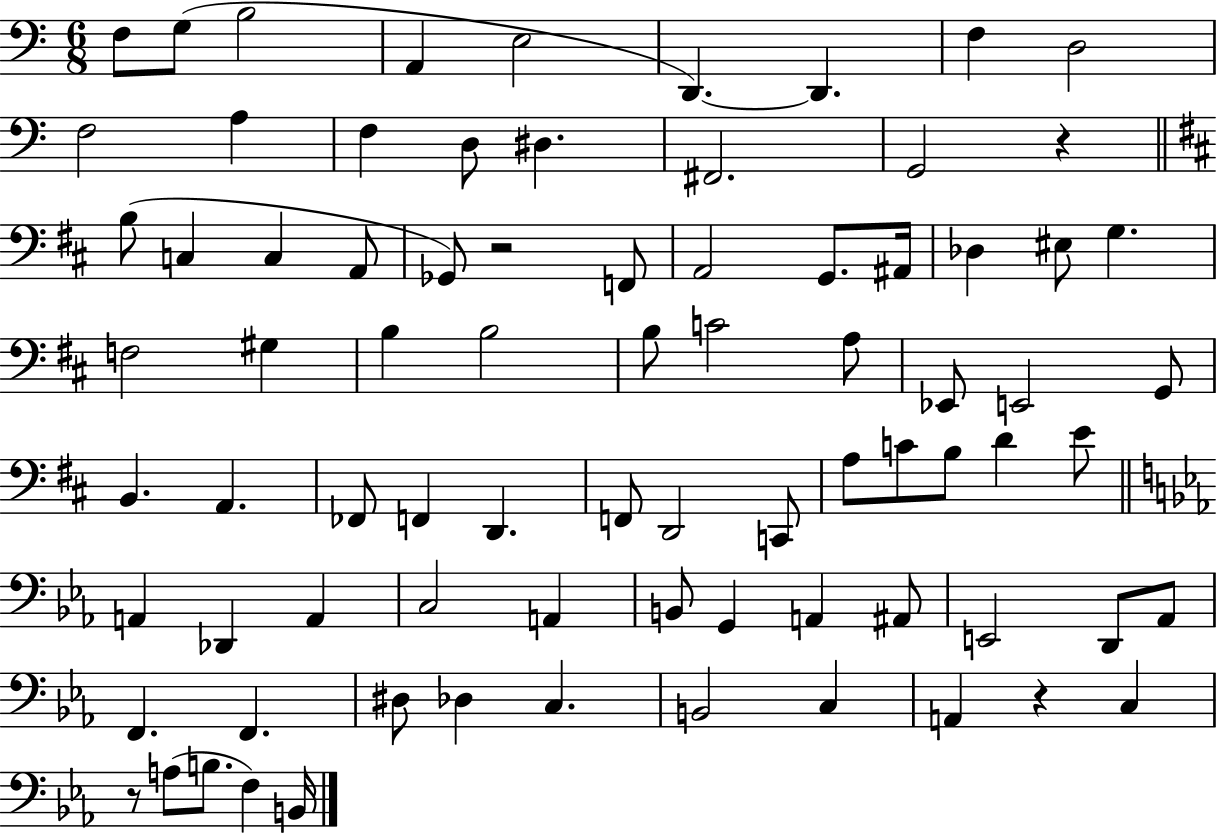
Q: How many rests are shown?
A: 4